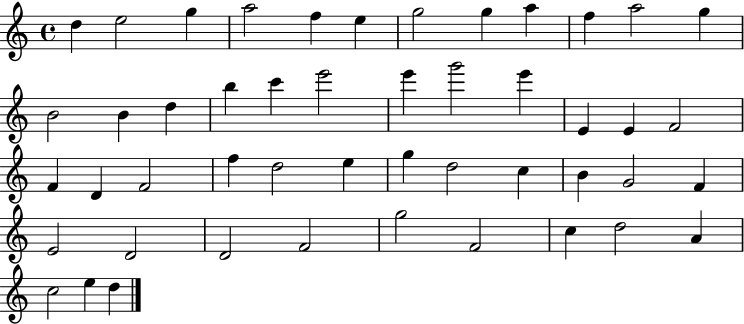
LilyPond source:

{
  \clef treble
  \time 4/4
  \defaultTimeSignature
  \key c \major
  d''4 e''2 g''4 | a''2 f''4 e''4 | g''2 g''4 a''4 | f''4 a''2 g''4 | \break b'2 b'4 d''4 | b''4 c'''4 e'''2 | e'''4 g'''2 e'''4 | e'4 e'4 f'2 | \break f'4 d'4 f'2 | f''4 d''2 e''4 | g''4 d''2 c''4 | b'4 g'2 f'4 | \break e'2 d'2 | d'2 f'2 | g''2 f'2 | c''4 d''2 a'4 | \break c''2 e''4 d''4 | \bar "|."
}